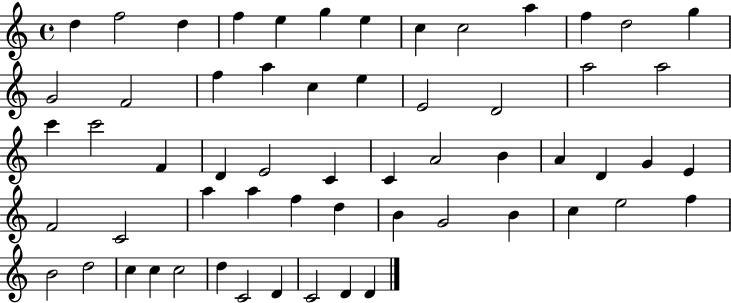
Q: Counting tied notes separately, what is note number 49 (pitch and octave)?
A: B4